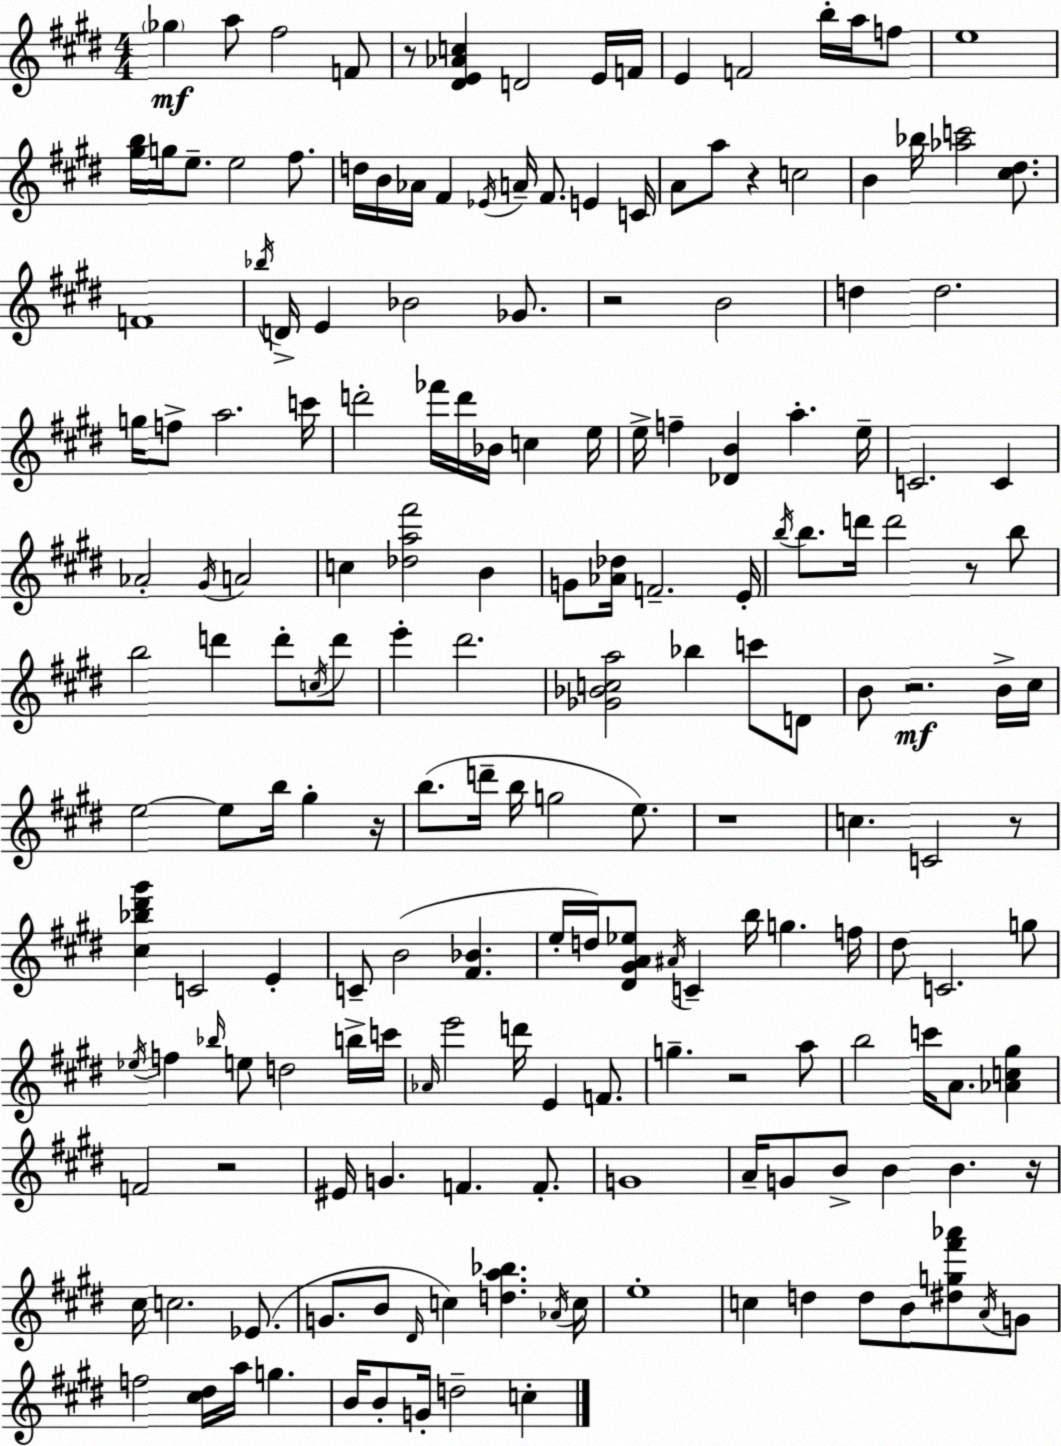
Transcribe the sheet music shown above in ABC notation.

X:1
T:
M:4/4
L:1/8
K:E
!mf!_g2 a f4 =F | z [DE_A=c]2 =D4 E/2 =F/2 | E2 =F4 .b/2 a/2 =f | e8 |
[gb]/2 =g/2 !tenuto!e3/2 e4 f3/2 | =d/2 B/2 _A/2 F2 {/_E/2} !tenuto!=A/2 F3/2 =E2 =C/2 | A a z2 =c4 | B2 _b/2 [_a=c']4 [^cd]3/2 |
=F8 | {/_b/2} !accent!=D/2 E2 _B4 _G3/2 | z4 B4 | =d2 =d6 |
=g/2 !accent!=f a6 =c'/2 | .=d'4 _f'/2 =d'/2 _B/2 =c2 e/2 | !accent!e/2 !tenuto!=f2 [_DB]2 .a3 !tenuto!e/2 | =C6 =C2 |
._A4 {/G/2} =A4 | =c2 [_daf']4 B2 | =G [_A_d]/2 !tenuto!=F6 .E/2 | {/b/2} b3/2 =d'/2 =d'4 z b |
b4 =d'2 .=d' {/=c/2} =d' | .e'2 d'6 | [_G_B=ca]4 _b2 =c' =D | B !mf!z6 !accent!B/2 c/2 |
e4- e b/2 .g2 z/2 | (b3/2 !tenuto!=d'/2 b/2 =g4 e3/2) | z8 | =c3 =C4 z |
[c_bd'g']2 =C4 .E2 | !tenuto!=C (B4 [F_B]3 | .e/2 =d/2) [^DGA_e] {/^A/2} !tenuto!=C2 b/2 =g3 =f/2 | d =C6 =g |
{/_e/2} =f2 {_b/2} =e =d4 !accent!=b/2 =c'/2 | {_A/2} e'4 =d'/2 E2 =F3/2 | !tenuto!=g3 z4 a | b4 =c'/2 A3/2 [_A=cg]2 |
=F4 z4 | ^E/2 =G3 =F3 .=F3/2 | =G8 | !tenuto!A/2 =G !accent!B B2 B3 z/2 |
c/2 =c6 (_E3/2 | =G3/2 B {D/2} =c2) [=da_b]3 {/_A/2} =c/2 | .e8 | =c2 =d2 =d B [^d=gf'_a'] {/=A/2} =G |
=f4 [cd]/2 a/2 =g3 | B/2 .B .=G/2 !tenuto!=d4 .=c2 |]